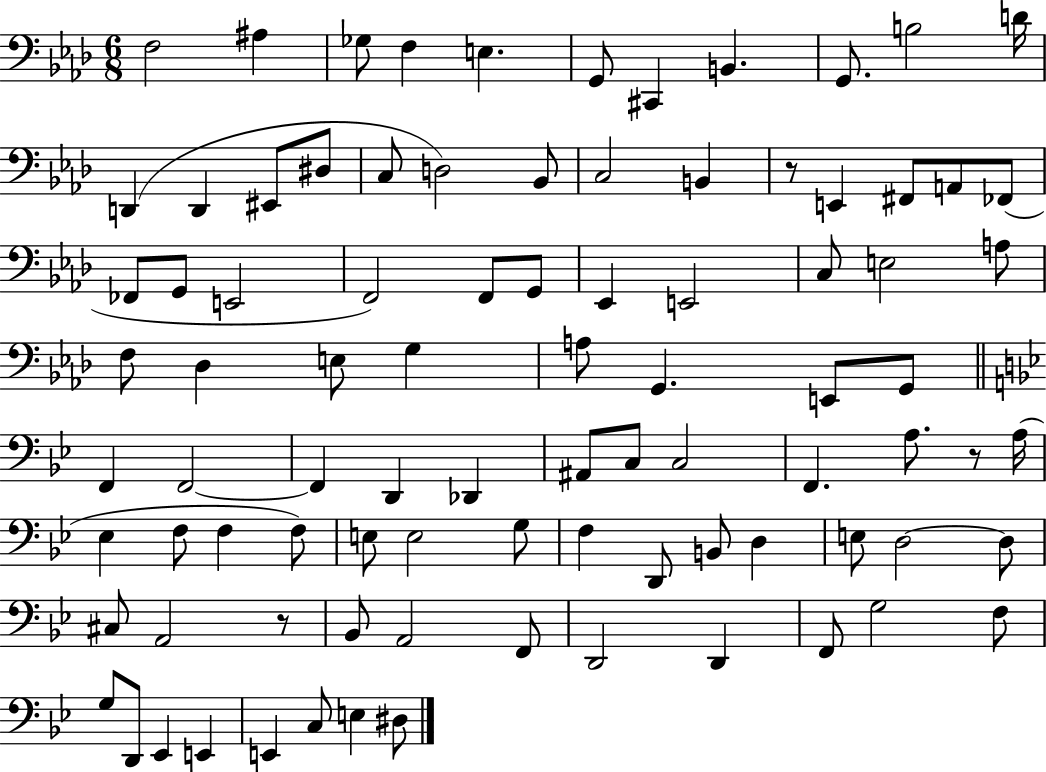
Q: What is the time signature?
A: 6/8